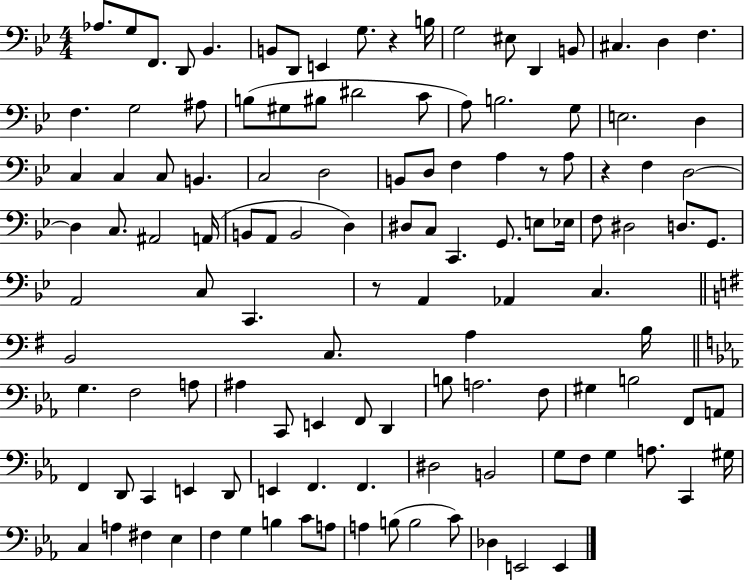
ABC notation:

X:1
T:
M:4/4
L:1/8
K:Bb clef=bass
_A,3/2 G, F,,3/2 D,, B,,3 | =B,, D,, =E,,2 G,3/2 z2 =B,/2 | G,4 ^E, D,,2 =B,, | ^C,3 D,2 F,3 |
F,3 G,4 ^A, | (=B, ^G, ^B, ^D4 C | A,) =B,6 G, | =E,6 D,2 |
C,2 C,2 C, =B,,3 | C,4 D,4 | =B,, D, F,2 A,2 z A, | z2 F,2 D,4- |
D,2 C,3/2 ^A,,4 (=A,,/2 | =B,, A,, =B,,4 D,2) | ^D, C, C,,3 G,,3/2 =E, _E,/2 | F, ^D,4 =D,3/2 G,,3/2 |
A,,4 C, C,,3 | z A,,2 _A,,2 C,3 ||
K:G clef=bass
B,,4 C,3/2 A,2 B,/2 ||
K:Cm clef=bass
G,3 F,4 =A, | ^A,2 C,, =E,,2 F,, D,,2 | =B, =A,6 F, | ^G,2 =B,4 F,, =A,, |
F,,2 D,, C,,2 =E,,2 D,, | =E,,2 F,,3 F,,3 | ^D,4 =B,,4 | G, F, G,2 =A,3/2 C,,2 ^G,/2 |
C,2 =A,2 ^F,2 E,2 | F,2 G,2 =B,2 C =A, | =A,2 (=B, =B,4 C) | _D,2 =E,,4 =E,,2 |]